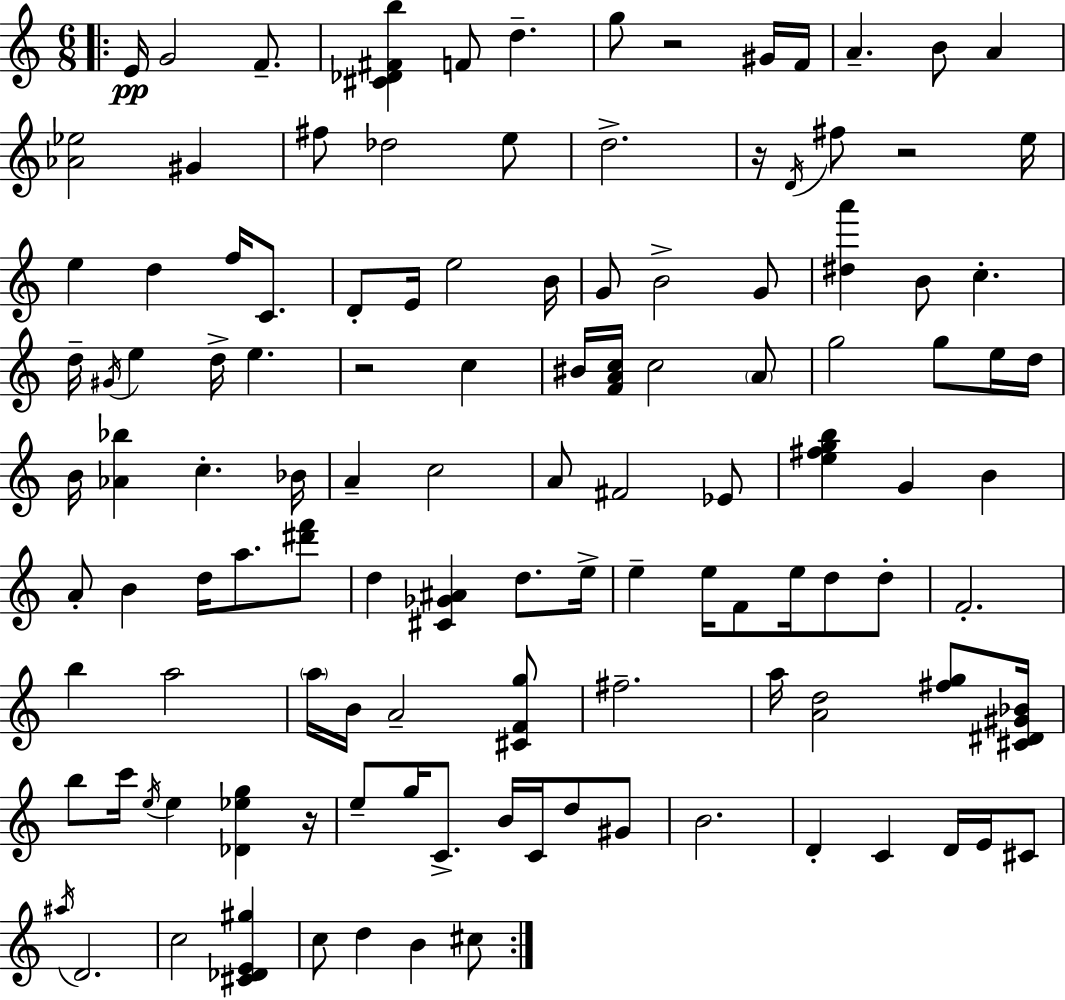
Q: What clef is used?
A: treble